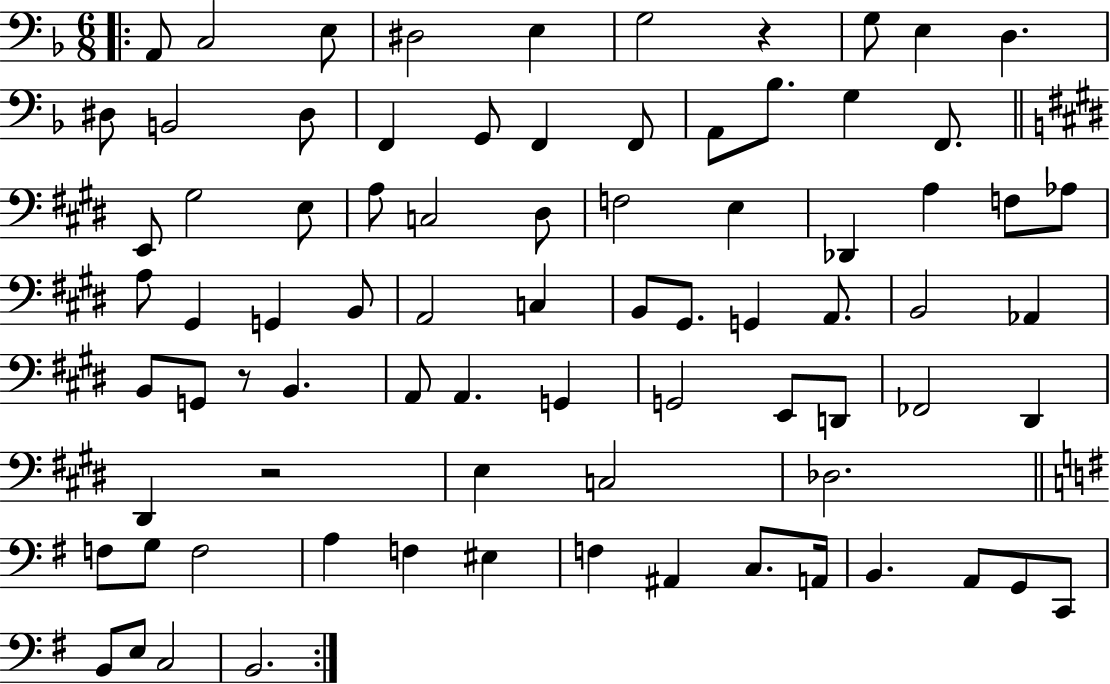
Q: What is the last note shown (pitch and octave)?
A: B2